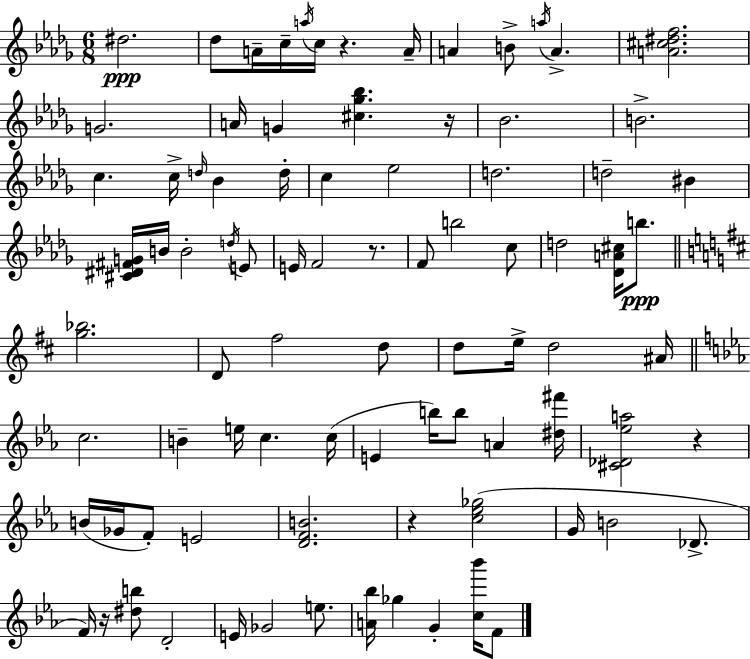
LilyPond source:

{
  \clef treble
  \numericTimeSignature
  \time 6/8
  \key bes \minor
  dis''2.\ppp | des''8 a'16-- c''16-- \acciaccatura { a''16 } c''16 r4. a'16-- | a'4 b'8-> \acciaccatura { a''16 } a'4.-> | <a' cis'' dis'' f''>2. | \break g'2. | a'16 g'4 <cis'' ges'' bes''>4. r16 | bes'2. | b'2.-> | \break c''4. c''16-> \grace { d''16 } bes'4 d''16-. | c''4 ees''2 | d''2. | d''2-- bis'4 | \break <cis' dis' fis' g'>16 b'16 b'2-. \acciaccatura { d''16 } e'8 | e'16 f'2 r8. | f'8 b''2 c''8 | d''2 <des' a' cis''>16 b''8.\ppp | \break \bar "||" \break \key d \major <g'' bes''>2. | d'8 fis''2 d''8 | d''8 e''16-> d''2 ais'16 | \bar "||" \break \key c \minor c''2. | b'4-- e''16 c''4. c''16( | e'4 b''16) b''8 a'4 <dis'' fis'''>16 | <cis' des' ees'' a''>2 r4 | \break b'16( ges'16 f'8-.) e'2 | <d' f' b'>2. | r4 <c'' ees'' ges''>2( | g'16 b'2 des'8.-> | \break f'16) r16 <dis'' b''>8 d'2-. | e'16 ges'2 e''8. | <a' bes''>16 ges''4 g'4-. <c'' bes'''>16 f'8 | \bar "|."
}